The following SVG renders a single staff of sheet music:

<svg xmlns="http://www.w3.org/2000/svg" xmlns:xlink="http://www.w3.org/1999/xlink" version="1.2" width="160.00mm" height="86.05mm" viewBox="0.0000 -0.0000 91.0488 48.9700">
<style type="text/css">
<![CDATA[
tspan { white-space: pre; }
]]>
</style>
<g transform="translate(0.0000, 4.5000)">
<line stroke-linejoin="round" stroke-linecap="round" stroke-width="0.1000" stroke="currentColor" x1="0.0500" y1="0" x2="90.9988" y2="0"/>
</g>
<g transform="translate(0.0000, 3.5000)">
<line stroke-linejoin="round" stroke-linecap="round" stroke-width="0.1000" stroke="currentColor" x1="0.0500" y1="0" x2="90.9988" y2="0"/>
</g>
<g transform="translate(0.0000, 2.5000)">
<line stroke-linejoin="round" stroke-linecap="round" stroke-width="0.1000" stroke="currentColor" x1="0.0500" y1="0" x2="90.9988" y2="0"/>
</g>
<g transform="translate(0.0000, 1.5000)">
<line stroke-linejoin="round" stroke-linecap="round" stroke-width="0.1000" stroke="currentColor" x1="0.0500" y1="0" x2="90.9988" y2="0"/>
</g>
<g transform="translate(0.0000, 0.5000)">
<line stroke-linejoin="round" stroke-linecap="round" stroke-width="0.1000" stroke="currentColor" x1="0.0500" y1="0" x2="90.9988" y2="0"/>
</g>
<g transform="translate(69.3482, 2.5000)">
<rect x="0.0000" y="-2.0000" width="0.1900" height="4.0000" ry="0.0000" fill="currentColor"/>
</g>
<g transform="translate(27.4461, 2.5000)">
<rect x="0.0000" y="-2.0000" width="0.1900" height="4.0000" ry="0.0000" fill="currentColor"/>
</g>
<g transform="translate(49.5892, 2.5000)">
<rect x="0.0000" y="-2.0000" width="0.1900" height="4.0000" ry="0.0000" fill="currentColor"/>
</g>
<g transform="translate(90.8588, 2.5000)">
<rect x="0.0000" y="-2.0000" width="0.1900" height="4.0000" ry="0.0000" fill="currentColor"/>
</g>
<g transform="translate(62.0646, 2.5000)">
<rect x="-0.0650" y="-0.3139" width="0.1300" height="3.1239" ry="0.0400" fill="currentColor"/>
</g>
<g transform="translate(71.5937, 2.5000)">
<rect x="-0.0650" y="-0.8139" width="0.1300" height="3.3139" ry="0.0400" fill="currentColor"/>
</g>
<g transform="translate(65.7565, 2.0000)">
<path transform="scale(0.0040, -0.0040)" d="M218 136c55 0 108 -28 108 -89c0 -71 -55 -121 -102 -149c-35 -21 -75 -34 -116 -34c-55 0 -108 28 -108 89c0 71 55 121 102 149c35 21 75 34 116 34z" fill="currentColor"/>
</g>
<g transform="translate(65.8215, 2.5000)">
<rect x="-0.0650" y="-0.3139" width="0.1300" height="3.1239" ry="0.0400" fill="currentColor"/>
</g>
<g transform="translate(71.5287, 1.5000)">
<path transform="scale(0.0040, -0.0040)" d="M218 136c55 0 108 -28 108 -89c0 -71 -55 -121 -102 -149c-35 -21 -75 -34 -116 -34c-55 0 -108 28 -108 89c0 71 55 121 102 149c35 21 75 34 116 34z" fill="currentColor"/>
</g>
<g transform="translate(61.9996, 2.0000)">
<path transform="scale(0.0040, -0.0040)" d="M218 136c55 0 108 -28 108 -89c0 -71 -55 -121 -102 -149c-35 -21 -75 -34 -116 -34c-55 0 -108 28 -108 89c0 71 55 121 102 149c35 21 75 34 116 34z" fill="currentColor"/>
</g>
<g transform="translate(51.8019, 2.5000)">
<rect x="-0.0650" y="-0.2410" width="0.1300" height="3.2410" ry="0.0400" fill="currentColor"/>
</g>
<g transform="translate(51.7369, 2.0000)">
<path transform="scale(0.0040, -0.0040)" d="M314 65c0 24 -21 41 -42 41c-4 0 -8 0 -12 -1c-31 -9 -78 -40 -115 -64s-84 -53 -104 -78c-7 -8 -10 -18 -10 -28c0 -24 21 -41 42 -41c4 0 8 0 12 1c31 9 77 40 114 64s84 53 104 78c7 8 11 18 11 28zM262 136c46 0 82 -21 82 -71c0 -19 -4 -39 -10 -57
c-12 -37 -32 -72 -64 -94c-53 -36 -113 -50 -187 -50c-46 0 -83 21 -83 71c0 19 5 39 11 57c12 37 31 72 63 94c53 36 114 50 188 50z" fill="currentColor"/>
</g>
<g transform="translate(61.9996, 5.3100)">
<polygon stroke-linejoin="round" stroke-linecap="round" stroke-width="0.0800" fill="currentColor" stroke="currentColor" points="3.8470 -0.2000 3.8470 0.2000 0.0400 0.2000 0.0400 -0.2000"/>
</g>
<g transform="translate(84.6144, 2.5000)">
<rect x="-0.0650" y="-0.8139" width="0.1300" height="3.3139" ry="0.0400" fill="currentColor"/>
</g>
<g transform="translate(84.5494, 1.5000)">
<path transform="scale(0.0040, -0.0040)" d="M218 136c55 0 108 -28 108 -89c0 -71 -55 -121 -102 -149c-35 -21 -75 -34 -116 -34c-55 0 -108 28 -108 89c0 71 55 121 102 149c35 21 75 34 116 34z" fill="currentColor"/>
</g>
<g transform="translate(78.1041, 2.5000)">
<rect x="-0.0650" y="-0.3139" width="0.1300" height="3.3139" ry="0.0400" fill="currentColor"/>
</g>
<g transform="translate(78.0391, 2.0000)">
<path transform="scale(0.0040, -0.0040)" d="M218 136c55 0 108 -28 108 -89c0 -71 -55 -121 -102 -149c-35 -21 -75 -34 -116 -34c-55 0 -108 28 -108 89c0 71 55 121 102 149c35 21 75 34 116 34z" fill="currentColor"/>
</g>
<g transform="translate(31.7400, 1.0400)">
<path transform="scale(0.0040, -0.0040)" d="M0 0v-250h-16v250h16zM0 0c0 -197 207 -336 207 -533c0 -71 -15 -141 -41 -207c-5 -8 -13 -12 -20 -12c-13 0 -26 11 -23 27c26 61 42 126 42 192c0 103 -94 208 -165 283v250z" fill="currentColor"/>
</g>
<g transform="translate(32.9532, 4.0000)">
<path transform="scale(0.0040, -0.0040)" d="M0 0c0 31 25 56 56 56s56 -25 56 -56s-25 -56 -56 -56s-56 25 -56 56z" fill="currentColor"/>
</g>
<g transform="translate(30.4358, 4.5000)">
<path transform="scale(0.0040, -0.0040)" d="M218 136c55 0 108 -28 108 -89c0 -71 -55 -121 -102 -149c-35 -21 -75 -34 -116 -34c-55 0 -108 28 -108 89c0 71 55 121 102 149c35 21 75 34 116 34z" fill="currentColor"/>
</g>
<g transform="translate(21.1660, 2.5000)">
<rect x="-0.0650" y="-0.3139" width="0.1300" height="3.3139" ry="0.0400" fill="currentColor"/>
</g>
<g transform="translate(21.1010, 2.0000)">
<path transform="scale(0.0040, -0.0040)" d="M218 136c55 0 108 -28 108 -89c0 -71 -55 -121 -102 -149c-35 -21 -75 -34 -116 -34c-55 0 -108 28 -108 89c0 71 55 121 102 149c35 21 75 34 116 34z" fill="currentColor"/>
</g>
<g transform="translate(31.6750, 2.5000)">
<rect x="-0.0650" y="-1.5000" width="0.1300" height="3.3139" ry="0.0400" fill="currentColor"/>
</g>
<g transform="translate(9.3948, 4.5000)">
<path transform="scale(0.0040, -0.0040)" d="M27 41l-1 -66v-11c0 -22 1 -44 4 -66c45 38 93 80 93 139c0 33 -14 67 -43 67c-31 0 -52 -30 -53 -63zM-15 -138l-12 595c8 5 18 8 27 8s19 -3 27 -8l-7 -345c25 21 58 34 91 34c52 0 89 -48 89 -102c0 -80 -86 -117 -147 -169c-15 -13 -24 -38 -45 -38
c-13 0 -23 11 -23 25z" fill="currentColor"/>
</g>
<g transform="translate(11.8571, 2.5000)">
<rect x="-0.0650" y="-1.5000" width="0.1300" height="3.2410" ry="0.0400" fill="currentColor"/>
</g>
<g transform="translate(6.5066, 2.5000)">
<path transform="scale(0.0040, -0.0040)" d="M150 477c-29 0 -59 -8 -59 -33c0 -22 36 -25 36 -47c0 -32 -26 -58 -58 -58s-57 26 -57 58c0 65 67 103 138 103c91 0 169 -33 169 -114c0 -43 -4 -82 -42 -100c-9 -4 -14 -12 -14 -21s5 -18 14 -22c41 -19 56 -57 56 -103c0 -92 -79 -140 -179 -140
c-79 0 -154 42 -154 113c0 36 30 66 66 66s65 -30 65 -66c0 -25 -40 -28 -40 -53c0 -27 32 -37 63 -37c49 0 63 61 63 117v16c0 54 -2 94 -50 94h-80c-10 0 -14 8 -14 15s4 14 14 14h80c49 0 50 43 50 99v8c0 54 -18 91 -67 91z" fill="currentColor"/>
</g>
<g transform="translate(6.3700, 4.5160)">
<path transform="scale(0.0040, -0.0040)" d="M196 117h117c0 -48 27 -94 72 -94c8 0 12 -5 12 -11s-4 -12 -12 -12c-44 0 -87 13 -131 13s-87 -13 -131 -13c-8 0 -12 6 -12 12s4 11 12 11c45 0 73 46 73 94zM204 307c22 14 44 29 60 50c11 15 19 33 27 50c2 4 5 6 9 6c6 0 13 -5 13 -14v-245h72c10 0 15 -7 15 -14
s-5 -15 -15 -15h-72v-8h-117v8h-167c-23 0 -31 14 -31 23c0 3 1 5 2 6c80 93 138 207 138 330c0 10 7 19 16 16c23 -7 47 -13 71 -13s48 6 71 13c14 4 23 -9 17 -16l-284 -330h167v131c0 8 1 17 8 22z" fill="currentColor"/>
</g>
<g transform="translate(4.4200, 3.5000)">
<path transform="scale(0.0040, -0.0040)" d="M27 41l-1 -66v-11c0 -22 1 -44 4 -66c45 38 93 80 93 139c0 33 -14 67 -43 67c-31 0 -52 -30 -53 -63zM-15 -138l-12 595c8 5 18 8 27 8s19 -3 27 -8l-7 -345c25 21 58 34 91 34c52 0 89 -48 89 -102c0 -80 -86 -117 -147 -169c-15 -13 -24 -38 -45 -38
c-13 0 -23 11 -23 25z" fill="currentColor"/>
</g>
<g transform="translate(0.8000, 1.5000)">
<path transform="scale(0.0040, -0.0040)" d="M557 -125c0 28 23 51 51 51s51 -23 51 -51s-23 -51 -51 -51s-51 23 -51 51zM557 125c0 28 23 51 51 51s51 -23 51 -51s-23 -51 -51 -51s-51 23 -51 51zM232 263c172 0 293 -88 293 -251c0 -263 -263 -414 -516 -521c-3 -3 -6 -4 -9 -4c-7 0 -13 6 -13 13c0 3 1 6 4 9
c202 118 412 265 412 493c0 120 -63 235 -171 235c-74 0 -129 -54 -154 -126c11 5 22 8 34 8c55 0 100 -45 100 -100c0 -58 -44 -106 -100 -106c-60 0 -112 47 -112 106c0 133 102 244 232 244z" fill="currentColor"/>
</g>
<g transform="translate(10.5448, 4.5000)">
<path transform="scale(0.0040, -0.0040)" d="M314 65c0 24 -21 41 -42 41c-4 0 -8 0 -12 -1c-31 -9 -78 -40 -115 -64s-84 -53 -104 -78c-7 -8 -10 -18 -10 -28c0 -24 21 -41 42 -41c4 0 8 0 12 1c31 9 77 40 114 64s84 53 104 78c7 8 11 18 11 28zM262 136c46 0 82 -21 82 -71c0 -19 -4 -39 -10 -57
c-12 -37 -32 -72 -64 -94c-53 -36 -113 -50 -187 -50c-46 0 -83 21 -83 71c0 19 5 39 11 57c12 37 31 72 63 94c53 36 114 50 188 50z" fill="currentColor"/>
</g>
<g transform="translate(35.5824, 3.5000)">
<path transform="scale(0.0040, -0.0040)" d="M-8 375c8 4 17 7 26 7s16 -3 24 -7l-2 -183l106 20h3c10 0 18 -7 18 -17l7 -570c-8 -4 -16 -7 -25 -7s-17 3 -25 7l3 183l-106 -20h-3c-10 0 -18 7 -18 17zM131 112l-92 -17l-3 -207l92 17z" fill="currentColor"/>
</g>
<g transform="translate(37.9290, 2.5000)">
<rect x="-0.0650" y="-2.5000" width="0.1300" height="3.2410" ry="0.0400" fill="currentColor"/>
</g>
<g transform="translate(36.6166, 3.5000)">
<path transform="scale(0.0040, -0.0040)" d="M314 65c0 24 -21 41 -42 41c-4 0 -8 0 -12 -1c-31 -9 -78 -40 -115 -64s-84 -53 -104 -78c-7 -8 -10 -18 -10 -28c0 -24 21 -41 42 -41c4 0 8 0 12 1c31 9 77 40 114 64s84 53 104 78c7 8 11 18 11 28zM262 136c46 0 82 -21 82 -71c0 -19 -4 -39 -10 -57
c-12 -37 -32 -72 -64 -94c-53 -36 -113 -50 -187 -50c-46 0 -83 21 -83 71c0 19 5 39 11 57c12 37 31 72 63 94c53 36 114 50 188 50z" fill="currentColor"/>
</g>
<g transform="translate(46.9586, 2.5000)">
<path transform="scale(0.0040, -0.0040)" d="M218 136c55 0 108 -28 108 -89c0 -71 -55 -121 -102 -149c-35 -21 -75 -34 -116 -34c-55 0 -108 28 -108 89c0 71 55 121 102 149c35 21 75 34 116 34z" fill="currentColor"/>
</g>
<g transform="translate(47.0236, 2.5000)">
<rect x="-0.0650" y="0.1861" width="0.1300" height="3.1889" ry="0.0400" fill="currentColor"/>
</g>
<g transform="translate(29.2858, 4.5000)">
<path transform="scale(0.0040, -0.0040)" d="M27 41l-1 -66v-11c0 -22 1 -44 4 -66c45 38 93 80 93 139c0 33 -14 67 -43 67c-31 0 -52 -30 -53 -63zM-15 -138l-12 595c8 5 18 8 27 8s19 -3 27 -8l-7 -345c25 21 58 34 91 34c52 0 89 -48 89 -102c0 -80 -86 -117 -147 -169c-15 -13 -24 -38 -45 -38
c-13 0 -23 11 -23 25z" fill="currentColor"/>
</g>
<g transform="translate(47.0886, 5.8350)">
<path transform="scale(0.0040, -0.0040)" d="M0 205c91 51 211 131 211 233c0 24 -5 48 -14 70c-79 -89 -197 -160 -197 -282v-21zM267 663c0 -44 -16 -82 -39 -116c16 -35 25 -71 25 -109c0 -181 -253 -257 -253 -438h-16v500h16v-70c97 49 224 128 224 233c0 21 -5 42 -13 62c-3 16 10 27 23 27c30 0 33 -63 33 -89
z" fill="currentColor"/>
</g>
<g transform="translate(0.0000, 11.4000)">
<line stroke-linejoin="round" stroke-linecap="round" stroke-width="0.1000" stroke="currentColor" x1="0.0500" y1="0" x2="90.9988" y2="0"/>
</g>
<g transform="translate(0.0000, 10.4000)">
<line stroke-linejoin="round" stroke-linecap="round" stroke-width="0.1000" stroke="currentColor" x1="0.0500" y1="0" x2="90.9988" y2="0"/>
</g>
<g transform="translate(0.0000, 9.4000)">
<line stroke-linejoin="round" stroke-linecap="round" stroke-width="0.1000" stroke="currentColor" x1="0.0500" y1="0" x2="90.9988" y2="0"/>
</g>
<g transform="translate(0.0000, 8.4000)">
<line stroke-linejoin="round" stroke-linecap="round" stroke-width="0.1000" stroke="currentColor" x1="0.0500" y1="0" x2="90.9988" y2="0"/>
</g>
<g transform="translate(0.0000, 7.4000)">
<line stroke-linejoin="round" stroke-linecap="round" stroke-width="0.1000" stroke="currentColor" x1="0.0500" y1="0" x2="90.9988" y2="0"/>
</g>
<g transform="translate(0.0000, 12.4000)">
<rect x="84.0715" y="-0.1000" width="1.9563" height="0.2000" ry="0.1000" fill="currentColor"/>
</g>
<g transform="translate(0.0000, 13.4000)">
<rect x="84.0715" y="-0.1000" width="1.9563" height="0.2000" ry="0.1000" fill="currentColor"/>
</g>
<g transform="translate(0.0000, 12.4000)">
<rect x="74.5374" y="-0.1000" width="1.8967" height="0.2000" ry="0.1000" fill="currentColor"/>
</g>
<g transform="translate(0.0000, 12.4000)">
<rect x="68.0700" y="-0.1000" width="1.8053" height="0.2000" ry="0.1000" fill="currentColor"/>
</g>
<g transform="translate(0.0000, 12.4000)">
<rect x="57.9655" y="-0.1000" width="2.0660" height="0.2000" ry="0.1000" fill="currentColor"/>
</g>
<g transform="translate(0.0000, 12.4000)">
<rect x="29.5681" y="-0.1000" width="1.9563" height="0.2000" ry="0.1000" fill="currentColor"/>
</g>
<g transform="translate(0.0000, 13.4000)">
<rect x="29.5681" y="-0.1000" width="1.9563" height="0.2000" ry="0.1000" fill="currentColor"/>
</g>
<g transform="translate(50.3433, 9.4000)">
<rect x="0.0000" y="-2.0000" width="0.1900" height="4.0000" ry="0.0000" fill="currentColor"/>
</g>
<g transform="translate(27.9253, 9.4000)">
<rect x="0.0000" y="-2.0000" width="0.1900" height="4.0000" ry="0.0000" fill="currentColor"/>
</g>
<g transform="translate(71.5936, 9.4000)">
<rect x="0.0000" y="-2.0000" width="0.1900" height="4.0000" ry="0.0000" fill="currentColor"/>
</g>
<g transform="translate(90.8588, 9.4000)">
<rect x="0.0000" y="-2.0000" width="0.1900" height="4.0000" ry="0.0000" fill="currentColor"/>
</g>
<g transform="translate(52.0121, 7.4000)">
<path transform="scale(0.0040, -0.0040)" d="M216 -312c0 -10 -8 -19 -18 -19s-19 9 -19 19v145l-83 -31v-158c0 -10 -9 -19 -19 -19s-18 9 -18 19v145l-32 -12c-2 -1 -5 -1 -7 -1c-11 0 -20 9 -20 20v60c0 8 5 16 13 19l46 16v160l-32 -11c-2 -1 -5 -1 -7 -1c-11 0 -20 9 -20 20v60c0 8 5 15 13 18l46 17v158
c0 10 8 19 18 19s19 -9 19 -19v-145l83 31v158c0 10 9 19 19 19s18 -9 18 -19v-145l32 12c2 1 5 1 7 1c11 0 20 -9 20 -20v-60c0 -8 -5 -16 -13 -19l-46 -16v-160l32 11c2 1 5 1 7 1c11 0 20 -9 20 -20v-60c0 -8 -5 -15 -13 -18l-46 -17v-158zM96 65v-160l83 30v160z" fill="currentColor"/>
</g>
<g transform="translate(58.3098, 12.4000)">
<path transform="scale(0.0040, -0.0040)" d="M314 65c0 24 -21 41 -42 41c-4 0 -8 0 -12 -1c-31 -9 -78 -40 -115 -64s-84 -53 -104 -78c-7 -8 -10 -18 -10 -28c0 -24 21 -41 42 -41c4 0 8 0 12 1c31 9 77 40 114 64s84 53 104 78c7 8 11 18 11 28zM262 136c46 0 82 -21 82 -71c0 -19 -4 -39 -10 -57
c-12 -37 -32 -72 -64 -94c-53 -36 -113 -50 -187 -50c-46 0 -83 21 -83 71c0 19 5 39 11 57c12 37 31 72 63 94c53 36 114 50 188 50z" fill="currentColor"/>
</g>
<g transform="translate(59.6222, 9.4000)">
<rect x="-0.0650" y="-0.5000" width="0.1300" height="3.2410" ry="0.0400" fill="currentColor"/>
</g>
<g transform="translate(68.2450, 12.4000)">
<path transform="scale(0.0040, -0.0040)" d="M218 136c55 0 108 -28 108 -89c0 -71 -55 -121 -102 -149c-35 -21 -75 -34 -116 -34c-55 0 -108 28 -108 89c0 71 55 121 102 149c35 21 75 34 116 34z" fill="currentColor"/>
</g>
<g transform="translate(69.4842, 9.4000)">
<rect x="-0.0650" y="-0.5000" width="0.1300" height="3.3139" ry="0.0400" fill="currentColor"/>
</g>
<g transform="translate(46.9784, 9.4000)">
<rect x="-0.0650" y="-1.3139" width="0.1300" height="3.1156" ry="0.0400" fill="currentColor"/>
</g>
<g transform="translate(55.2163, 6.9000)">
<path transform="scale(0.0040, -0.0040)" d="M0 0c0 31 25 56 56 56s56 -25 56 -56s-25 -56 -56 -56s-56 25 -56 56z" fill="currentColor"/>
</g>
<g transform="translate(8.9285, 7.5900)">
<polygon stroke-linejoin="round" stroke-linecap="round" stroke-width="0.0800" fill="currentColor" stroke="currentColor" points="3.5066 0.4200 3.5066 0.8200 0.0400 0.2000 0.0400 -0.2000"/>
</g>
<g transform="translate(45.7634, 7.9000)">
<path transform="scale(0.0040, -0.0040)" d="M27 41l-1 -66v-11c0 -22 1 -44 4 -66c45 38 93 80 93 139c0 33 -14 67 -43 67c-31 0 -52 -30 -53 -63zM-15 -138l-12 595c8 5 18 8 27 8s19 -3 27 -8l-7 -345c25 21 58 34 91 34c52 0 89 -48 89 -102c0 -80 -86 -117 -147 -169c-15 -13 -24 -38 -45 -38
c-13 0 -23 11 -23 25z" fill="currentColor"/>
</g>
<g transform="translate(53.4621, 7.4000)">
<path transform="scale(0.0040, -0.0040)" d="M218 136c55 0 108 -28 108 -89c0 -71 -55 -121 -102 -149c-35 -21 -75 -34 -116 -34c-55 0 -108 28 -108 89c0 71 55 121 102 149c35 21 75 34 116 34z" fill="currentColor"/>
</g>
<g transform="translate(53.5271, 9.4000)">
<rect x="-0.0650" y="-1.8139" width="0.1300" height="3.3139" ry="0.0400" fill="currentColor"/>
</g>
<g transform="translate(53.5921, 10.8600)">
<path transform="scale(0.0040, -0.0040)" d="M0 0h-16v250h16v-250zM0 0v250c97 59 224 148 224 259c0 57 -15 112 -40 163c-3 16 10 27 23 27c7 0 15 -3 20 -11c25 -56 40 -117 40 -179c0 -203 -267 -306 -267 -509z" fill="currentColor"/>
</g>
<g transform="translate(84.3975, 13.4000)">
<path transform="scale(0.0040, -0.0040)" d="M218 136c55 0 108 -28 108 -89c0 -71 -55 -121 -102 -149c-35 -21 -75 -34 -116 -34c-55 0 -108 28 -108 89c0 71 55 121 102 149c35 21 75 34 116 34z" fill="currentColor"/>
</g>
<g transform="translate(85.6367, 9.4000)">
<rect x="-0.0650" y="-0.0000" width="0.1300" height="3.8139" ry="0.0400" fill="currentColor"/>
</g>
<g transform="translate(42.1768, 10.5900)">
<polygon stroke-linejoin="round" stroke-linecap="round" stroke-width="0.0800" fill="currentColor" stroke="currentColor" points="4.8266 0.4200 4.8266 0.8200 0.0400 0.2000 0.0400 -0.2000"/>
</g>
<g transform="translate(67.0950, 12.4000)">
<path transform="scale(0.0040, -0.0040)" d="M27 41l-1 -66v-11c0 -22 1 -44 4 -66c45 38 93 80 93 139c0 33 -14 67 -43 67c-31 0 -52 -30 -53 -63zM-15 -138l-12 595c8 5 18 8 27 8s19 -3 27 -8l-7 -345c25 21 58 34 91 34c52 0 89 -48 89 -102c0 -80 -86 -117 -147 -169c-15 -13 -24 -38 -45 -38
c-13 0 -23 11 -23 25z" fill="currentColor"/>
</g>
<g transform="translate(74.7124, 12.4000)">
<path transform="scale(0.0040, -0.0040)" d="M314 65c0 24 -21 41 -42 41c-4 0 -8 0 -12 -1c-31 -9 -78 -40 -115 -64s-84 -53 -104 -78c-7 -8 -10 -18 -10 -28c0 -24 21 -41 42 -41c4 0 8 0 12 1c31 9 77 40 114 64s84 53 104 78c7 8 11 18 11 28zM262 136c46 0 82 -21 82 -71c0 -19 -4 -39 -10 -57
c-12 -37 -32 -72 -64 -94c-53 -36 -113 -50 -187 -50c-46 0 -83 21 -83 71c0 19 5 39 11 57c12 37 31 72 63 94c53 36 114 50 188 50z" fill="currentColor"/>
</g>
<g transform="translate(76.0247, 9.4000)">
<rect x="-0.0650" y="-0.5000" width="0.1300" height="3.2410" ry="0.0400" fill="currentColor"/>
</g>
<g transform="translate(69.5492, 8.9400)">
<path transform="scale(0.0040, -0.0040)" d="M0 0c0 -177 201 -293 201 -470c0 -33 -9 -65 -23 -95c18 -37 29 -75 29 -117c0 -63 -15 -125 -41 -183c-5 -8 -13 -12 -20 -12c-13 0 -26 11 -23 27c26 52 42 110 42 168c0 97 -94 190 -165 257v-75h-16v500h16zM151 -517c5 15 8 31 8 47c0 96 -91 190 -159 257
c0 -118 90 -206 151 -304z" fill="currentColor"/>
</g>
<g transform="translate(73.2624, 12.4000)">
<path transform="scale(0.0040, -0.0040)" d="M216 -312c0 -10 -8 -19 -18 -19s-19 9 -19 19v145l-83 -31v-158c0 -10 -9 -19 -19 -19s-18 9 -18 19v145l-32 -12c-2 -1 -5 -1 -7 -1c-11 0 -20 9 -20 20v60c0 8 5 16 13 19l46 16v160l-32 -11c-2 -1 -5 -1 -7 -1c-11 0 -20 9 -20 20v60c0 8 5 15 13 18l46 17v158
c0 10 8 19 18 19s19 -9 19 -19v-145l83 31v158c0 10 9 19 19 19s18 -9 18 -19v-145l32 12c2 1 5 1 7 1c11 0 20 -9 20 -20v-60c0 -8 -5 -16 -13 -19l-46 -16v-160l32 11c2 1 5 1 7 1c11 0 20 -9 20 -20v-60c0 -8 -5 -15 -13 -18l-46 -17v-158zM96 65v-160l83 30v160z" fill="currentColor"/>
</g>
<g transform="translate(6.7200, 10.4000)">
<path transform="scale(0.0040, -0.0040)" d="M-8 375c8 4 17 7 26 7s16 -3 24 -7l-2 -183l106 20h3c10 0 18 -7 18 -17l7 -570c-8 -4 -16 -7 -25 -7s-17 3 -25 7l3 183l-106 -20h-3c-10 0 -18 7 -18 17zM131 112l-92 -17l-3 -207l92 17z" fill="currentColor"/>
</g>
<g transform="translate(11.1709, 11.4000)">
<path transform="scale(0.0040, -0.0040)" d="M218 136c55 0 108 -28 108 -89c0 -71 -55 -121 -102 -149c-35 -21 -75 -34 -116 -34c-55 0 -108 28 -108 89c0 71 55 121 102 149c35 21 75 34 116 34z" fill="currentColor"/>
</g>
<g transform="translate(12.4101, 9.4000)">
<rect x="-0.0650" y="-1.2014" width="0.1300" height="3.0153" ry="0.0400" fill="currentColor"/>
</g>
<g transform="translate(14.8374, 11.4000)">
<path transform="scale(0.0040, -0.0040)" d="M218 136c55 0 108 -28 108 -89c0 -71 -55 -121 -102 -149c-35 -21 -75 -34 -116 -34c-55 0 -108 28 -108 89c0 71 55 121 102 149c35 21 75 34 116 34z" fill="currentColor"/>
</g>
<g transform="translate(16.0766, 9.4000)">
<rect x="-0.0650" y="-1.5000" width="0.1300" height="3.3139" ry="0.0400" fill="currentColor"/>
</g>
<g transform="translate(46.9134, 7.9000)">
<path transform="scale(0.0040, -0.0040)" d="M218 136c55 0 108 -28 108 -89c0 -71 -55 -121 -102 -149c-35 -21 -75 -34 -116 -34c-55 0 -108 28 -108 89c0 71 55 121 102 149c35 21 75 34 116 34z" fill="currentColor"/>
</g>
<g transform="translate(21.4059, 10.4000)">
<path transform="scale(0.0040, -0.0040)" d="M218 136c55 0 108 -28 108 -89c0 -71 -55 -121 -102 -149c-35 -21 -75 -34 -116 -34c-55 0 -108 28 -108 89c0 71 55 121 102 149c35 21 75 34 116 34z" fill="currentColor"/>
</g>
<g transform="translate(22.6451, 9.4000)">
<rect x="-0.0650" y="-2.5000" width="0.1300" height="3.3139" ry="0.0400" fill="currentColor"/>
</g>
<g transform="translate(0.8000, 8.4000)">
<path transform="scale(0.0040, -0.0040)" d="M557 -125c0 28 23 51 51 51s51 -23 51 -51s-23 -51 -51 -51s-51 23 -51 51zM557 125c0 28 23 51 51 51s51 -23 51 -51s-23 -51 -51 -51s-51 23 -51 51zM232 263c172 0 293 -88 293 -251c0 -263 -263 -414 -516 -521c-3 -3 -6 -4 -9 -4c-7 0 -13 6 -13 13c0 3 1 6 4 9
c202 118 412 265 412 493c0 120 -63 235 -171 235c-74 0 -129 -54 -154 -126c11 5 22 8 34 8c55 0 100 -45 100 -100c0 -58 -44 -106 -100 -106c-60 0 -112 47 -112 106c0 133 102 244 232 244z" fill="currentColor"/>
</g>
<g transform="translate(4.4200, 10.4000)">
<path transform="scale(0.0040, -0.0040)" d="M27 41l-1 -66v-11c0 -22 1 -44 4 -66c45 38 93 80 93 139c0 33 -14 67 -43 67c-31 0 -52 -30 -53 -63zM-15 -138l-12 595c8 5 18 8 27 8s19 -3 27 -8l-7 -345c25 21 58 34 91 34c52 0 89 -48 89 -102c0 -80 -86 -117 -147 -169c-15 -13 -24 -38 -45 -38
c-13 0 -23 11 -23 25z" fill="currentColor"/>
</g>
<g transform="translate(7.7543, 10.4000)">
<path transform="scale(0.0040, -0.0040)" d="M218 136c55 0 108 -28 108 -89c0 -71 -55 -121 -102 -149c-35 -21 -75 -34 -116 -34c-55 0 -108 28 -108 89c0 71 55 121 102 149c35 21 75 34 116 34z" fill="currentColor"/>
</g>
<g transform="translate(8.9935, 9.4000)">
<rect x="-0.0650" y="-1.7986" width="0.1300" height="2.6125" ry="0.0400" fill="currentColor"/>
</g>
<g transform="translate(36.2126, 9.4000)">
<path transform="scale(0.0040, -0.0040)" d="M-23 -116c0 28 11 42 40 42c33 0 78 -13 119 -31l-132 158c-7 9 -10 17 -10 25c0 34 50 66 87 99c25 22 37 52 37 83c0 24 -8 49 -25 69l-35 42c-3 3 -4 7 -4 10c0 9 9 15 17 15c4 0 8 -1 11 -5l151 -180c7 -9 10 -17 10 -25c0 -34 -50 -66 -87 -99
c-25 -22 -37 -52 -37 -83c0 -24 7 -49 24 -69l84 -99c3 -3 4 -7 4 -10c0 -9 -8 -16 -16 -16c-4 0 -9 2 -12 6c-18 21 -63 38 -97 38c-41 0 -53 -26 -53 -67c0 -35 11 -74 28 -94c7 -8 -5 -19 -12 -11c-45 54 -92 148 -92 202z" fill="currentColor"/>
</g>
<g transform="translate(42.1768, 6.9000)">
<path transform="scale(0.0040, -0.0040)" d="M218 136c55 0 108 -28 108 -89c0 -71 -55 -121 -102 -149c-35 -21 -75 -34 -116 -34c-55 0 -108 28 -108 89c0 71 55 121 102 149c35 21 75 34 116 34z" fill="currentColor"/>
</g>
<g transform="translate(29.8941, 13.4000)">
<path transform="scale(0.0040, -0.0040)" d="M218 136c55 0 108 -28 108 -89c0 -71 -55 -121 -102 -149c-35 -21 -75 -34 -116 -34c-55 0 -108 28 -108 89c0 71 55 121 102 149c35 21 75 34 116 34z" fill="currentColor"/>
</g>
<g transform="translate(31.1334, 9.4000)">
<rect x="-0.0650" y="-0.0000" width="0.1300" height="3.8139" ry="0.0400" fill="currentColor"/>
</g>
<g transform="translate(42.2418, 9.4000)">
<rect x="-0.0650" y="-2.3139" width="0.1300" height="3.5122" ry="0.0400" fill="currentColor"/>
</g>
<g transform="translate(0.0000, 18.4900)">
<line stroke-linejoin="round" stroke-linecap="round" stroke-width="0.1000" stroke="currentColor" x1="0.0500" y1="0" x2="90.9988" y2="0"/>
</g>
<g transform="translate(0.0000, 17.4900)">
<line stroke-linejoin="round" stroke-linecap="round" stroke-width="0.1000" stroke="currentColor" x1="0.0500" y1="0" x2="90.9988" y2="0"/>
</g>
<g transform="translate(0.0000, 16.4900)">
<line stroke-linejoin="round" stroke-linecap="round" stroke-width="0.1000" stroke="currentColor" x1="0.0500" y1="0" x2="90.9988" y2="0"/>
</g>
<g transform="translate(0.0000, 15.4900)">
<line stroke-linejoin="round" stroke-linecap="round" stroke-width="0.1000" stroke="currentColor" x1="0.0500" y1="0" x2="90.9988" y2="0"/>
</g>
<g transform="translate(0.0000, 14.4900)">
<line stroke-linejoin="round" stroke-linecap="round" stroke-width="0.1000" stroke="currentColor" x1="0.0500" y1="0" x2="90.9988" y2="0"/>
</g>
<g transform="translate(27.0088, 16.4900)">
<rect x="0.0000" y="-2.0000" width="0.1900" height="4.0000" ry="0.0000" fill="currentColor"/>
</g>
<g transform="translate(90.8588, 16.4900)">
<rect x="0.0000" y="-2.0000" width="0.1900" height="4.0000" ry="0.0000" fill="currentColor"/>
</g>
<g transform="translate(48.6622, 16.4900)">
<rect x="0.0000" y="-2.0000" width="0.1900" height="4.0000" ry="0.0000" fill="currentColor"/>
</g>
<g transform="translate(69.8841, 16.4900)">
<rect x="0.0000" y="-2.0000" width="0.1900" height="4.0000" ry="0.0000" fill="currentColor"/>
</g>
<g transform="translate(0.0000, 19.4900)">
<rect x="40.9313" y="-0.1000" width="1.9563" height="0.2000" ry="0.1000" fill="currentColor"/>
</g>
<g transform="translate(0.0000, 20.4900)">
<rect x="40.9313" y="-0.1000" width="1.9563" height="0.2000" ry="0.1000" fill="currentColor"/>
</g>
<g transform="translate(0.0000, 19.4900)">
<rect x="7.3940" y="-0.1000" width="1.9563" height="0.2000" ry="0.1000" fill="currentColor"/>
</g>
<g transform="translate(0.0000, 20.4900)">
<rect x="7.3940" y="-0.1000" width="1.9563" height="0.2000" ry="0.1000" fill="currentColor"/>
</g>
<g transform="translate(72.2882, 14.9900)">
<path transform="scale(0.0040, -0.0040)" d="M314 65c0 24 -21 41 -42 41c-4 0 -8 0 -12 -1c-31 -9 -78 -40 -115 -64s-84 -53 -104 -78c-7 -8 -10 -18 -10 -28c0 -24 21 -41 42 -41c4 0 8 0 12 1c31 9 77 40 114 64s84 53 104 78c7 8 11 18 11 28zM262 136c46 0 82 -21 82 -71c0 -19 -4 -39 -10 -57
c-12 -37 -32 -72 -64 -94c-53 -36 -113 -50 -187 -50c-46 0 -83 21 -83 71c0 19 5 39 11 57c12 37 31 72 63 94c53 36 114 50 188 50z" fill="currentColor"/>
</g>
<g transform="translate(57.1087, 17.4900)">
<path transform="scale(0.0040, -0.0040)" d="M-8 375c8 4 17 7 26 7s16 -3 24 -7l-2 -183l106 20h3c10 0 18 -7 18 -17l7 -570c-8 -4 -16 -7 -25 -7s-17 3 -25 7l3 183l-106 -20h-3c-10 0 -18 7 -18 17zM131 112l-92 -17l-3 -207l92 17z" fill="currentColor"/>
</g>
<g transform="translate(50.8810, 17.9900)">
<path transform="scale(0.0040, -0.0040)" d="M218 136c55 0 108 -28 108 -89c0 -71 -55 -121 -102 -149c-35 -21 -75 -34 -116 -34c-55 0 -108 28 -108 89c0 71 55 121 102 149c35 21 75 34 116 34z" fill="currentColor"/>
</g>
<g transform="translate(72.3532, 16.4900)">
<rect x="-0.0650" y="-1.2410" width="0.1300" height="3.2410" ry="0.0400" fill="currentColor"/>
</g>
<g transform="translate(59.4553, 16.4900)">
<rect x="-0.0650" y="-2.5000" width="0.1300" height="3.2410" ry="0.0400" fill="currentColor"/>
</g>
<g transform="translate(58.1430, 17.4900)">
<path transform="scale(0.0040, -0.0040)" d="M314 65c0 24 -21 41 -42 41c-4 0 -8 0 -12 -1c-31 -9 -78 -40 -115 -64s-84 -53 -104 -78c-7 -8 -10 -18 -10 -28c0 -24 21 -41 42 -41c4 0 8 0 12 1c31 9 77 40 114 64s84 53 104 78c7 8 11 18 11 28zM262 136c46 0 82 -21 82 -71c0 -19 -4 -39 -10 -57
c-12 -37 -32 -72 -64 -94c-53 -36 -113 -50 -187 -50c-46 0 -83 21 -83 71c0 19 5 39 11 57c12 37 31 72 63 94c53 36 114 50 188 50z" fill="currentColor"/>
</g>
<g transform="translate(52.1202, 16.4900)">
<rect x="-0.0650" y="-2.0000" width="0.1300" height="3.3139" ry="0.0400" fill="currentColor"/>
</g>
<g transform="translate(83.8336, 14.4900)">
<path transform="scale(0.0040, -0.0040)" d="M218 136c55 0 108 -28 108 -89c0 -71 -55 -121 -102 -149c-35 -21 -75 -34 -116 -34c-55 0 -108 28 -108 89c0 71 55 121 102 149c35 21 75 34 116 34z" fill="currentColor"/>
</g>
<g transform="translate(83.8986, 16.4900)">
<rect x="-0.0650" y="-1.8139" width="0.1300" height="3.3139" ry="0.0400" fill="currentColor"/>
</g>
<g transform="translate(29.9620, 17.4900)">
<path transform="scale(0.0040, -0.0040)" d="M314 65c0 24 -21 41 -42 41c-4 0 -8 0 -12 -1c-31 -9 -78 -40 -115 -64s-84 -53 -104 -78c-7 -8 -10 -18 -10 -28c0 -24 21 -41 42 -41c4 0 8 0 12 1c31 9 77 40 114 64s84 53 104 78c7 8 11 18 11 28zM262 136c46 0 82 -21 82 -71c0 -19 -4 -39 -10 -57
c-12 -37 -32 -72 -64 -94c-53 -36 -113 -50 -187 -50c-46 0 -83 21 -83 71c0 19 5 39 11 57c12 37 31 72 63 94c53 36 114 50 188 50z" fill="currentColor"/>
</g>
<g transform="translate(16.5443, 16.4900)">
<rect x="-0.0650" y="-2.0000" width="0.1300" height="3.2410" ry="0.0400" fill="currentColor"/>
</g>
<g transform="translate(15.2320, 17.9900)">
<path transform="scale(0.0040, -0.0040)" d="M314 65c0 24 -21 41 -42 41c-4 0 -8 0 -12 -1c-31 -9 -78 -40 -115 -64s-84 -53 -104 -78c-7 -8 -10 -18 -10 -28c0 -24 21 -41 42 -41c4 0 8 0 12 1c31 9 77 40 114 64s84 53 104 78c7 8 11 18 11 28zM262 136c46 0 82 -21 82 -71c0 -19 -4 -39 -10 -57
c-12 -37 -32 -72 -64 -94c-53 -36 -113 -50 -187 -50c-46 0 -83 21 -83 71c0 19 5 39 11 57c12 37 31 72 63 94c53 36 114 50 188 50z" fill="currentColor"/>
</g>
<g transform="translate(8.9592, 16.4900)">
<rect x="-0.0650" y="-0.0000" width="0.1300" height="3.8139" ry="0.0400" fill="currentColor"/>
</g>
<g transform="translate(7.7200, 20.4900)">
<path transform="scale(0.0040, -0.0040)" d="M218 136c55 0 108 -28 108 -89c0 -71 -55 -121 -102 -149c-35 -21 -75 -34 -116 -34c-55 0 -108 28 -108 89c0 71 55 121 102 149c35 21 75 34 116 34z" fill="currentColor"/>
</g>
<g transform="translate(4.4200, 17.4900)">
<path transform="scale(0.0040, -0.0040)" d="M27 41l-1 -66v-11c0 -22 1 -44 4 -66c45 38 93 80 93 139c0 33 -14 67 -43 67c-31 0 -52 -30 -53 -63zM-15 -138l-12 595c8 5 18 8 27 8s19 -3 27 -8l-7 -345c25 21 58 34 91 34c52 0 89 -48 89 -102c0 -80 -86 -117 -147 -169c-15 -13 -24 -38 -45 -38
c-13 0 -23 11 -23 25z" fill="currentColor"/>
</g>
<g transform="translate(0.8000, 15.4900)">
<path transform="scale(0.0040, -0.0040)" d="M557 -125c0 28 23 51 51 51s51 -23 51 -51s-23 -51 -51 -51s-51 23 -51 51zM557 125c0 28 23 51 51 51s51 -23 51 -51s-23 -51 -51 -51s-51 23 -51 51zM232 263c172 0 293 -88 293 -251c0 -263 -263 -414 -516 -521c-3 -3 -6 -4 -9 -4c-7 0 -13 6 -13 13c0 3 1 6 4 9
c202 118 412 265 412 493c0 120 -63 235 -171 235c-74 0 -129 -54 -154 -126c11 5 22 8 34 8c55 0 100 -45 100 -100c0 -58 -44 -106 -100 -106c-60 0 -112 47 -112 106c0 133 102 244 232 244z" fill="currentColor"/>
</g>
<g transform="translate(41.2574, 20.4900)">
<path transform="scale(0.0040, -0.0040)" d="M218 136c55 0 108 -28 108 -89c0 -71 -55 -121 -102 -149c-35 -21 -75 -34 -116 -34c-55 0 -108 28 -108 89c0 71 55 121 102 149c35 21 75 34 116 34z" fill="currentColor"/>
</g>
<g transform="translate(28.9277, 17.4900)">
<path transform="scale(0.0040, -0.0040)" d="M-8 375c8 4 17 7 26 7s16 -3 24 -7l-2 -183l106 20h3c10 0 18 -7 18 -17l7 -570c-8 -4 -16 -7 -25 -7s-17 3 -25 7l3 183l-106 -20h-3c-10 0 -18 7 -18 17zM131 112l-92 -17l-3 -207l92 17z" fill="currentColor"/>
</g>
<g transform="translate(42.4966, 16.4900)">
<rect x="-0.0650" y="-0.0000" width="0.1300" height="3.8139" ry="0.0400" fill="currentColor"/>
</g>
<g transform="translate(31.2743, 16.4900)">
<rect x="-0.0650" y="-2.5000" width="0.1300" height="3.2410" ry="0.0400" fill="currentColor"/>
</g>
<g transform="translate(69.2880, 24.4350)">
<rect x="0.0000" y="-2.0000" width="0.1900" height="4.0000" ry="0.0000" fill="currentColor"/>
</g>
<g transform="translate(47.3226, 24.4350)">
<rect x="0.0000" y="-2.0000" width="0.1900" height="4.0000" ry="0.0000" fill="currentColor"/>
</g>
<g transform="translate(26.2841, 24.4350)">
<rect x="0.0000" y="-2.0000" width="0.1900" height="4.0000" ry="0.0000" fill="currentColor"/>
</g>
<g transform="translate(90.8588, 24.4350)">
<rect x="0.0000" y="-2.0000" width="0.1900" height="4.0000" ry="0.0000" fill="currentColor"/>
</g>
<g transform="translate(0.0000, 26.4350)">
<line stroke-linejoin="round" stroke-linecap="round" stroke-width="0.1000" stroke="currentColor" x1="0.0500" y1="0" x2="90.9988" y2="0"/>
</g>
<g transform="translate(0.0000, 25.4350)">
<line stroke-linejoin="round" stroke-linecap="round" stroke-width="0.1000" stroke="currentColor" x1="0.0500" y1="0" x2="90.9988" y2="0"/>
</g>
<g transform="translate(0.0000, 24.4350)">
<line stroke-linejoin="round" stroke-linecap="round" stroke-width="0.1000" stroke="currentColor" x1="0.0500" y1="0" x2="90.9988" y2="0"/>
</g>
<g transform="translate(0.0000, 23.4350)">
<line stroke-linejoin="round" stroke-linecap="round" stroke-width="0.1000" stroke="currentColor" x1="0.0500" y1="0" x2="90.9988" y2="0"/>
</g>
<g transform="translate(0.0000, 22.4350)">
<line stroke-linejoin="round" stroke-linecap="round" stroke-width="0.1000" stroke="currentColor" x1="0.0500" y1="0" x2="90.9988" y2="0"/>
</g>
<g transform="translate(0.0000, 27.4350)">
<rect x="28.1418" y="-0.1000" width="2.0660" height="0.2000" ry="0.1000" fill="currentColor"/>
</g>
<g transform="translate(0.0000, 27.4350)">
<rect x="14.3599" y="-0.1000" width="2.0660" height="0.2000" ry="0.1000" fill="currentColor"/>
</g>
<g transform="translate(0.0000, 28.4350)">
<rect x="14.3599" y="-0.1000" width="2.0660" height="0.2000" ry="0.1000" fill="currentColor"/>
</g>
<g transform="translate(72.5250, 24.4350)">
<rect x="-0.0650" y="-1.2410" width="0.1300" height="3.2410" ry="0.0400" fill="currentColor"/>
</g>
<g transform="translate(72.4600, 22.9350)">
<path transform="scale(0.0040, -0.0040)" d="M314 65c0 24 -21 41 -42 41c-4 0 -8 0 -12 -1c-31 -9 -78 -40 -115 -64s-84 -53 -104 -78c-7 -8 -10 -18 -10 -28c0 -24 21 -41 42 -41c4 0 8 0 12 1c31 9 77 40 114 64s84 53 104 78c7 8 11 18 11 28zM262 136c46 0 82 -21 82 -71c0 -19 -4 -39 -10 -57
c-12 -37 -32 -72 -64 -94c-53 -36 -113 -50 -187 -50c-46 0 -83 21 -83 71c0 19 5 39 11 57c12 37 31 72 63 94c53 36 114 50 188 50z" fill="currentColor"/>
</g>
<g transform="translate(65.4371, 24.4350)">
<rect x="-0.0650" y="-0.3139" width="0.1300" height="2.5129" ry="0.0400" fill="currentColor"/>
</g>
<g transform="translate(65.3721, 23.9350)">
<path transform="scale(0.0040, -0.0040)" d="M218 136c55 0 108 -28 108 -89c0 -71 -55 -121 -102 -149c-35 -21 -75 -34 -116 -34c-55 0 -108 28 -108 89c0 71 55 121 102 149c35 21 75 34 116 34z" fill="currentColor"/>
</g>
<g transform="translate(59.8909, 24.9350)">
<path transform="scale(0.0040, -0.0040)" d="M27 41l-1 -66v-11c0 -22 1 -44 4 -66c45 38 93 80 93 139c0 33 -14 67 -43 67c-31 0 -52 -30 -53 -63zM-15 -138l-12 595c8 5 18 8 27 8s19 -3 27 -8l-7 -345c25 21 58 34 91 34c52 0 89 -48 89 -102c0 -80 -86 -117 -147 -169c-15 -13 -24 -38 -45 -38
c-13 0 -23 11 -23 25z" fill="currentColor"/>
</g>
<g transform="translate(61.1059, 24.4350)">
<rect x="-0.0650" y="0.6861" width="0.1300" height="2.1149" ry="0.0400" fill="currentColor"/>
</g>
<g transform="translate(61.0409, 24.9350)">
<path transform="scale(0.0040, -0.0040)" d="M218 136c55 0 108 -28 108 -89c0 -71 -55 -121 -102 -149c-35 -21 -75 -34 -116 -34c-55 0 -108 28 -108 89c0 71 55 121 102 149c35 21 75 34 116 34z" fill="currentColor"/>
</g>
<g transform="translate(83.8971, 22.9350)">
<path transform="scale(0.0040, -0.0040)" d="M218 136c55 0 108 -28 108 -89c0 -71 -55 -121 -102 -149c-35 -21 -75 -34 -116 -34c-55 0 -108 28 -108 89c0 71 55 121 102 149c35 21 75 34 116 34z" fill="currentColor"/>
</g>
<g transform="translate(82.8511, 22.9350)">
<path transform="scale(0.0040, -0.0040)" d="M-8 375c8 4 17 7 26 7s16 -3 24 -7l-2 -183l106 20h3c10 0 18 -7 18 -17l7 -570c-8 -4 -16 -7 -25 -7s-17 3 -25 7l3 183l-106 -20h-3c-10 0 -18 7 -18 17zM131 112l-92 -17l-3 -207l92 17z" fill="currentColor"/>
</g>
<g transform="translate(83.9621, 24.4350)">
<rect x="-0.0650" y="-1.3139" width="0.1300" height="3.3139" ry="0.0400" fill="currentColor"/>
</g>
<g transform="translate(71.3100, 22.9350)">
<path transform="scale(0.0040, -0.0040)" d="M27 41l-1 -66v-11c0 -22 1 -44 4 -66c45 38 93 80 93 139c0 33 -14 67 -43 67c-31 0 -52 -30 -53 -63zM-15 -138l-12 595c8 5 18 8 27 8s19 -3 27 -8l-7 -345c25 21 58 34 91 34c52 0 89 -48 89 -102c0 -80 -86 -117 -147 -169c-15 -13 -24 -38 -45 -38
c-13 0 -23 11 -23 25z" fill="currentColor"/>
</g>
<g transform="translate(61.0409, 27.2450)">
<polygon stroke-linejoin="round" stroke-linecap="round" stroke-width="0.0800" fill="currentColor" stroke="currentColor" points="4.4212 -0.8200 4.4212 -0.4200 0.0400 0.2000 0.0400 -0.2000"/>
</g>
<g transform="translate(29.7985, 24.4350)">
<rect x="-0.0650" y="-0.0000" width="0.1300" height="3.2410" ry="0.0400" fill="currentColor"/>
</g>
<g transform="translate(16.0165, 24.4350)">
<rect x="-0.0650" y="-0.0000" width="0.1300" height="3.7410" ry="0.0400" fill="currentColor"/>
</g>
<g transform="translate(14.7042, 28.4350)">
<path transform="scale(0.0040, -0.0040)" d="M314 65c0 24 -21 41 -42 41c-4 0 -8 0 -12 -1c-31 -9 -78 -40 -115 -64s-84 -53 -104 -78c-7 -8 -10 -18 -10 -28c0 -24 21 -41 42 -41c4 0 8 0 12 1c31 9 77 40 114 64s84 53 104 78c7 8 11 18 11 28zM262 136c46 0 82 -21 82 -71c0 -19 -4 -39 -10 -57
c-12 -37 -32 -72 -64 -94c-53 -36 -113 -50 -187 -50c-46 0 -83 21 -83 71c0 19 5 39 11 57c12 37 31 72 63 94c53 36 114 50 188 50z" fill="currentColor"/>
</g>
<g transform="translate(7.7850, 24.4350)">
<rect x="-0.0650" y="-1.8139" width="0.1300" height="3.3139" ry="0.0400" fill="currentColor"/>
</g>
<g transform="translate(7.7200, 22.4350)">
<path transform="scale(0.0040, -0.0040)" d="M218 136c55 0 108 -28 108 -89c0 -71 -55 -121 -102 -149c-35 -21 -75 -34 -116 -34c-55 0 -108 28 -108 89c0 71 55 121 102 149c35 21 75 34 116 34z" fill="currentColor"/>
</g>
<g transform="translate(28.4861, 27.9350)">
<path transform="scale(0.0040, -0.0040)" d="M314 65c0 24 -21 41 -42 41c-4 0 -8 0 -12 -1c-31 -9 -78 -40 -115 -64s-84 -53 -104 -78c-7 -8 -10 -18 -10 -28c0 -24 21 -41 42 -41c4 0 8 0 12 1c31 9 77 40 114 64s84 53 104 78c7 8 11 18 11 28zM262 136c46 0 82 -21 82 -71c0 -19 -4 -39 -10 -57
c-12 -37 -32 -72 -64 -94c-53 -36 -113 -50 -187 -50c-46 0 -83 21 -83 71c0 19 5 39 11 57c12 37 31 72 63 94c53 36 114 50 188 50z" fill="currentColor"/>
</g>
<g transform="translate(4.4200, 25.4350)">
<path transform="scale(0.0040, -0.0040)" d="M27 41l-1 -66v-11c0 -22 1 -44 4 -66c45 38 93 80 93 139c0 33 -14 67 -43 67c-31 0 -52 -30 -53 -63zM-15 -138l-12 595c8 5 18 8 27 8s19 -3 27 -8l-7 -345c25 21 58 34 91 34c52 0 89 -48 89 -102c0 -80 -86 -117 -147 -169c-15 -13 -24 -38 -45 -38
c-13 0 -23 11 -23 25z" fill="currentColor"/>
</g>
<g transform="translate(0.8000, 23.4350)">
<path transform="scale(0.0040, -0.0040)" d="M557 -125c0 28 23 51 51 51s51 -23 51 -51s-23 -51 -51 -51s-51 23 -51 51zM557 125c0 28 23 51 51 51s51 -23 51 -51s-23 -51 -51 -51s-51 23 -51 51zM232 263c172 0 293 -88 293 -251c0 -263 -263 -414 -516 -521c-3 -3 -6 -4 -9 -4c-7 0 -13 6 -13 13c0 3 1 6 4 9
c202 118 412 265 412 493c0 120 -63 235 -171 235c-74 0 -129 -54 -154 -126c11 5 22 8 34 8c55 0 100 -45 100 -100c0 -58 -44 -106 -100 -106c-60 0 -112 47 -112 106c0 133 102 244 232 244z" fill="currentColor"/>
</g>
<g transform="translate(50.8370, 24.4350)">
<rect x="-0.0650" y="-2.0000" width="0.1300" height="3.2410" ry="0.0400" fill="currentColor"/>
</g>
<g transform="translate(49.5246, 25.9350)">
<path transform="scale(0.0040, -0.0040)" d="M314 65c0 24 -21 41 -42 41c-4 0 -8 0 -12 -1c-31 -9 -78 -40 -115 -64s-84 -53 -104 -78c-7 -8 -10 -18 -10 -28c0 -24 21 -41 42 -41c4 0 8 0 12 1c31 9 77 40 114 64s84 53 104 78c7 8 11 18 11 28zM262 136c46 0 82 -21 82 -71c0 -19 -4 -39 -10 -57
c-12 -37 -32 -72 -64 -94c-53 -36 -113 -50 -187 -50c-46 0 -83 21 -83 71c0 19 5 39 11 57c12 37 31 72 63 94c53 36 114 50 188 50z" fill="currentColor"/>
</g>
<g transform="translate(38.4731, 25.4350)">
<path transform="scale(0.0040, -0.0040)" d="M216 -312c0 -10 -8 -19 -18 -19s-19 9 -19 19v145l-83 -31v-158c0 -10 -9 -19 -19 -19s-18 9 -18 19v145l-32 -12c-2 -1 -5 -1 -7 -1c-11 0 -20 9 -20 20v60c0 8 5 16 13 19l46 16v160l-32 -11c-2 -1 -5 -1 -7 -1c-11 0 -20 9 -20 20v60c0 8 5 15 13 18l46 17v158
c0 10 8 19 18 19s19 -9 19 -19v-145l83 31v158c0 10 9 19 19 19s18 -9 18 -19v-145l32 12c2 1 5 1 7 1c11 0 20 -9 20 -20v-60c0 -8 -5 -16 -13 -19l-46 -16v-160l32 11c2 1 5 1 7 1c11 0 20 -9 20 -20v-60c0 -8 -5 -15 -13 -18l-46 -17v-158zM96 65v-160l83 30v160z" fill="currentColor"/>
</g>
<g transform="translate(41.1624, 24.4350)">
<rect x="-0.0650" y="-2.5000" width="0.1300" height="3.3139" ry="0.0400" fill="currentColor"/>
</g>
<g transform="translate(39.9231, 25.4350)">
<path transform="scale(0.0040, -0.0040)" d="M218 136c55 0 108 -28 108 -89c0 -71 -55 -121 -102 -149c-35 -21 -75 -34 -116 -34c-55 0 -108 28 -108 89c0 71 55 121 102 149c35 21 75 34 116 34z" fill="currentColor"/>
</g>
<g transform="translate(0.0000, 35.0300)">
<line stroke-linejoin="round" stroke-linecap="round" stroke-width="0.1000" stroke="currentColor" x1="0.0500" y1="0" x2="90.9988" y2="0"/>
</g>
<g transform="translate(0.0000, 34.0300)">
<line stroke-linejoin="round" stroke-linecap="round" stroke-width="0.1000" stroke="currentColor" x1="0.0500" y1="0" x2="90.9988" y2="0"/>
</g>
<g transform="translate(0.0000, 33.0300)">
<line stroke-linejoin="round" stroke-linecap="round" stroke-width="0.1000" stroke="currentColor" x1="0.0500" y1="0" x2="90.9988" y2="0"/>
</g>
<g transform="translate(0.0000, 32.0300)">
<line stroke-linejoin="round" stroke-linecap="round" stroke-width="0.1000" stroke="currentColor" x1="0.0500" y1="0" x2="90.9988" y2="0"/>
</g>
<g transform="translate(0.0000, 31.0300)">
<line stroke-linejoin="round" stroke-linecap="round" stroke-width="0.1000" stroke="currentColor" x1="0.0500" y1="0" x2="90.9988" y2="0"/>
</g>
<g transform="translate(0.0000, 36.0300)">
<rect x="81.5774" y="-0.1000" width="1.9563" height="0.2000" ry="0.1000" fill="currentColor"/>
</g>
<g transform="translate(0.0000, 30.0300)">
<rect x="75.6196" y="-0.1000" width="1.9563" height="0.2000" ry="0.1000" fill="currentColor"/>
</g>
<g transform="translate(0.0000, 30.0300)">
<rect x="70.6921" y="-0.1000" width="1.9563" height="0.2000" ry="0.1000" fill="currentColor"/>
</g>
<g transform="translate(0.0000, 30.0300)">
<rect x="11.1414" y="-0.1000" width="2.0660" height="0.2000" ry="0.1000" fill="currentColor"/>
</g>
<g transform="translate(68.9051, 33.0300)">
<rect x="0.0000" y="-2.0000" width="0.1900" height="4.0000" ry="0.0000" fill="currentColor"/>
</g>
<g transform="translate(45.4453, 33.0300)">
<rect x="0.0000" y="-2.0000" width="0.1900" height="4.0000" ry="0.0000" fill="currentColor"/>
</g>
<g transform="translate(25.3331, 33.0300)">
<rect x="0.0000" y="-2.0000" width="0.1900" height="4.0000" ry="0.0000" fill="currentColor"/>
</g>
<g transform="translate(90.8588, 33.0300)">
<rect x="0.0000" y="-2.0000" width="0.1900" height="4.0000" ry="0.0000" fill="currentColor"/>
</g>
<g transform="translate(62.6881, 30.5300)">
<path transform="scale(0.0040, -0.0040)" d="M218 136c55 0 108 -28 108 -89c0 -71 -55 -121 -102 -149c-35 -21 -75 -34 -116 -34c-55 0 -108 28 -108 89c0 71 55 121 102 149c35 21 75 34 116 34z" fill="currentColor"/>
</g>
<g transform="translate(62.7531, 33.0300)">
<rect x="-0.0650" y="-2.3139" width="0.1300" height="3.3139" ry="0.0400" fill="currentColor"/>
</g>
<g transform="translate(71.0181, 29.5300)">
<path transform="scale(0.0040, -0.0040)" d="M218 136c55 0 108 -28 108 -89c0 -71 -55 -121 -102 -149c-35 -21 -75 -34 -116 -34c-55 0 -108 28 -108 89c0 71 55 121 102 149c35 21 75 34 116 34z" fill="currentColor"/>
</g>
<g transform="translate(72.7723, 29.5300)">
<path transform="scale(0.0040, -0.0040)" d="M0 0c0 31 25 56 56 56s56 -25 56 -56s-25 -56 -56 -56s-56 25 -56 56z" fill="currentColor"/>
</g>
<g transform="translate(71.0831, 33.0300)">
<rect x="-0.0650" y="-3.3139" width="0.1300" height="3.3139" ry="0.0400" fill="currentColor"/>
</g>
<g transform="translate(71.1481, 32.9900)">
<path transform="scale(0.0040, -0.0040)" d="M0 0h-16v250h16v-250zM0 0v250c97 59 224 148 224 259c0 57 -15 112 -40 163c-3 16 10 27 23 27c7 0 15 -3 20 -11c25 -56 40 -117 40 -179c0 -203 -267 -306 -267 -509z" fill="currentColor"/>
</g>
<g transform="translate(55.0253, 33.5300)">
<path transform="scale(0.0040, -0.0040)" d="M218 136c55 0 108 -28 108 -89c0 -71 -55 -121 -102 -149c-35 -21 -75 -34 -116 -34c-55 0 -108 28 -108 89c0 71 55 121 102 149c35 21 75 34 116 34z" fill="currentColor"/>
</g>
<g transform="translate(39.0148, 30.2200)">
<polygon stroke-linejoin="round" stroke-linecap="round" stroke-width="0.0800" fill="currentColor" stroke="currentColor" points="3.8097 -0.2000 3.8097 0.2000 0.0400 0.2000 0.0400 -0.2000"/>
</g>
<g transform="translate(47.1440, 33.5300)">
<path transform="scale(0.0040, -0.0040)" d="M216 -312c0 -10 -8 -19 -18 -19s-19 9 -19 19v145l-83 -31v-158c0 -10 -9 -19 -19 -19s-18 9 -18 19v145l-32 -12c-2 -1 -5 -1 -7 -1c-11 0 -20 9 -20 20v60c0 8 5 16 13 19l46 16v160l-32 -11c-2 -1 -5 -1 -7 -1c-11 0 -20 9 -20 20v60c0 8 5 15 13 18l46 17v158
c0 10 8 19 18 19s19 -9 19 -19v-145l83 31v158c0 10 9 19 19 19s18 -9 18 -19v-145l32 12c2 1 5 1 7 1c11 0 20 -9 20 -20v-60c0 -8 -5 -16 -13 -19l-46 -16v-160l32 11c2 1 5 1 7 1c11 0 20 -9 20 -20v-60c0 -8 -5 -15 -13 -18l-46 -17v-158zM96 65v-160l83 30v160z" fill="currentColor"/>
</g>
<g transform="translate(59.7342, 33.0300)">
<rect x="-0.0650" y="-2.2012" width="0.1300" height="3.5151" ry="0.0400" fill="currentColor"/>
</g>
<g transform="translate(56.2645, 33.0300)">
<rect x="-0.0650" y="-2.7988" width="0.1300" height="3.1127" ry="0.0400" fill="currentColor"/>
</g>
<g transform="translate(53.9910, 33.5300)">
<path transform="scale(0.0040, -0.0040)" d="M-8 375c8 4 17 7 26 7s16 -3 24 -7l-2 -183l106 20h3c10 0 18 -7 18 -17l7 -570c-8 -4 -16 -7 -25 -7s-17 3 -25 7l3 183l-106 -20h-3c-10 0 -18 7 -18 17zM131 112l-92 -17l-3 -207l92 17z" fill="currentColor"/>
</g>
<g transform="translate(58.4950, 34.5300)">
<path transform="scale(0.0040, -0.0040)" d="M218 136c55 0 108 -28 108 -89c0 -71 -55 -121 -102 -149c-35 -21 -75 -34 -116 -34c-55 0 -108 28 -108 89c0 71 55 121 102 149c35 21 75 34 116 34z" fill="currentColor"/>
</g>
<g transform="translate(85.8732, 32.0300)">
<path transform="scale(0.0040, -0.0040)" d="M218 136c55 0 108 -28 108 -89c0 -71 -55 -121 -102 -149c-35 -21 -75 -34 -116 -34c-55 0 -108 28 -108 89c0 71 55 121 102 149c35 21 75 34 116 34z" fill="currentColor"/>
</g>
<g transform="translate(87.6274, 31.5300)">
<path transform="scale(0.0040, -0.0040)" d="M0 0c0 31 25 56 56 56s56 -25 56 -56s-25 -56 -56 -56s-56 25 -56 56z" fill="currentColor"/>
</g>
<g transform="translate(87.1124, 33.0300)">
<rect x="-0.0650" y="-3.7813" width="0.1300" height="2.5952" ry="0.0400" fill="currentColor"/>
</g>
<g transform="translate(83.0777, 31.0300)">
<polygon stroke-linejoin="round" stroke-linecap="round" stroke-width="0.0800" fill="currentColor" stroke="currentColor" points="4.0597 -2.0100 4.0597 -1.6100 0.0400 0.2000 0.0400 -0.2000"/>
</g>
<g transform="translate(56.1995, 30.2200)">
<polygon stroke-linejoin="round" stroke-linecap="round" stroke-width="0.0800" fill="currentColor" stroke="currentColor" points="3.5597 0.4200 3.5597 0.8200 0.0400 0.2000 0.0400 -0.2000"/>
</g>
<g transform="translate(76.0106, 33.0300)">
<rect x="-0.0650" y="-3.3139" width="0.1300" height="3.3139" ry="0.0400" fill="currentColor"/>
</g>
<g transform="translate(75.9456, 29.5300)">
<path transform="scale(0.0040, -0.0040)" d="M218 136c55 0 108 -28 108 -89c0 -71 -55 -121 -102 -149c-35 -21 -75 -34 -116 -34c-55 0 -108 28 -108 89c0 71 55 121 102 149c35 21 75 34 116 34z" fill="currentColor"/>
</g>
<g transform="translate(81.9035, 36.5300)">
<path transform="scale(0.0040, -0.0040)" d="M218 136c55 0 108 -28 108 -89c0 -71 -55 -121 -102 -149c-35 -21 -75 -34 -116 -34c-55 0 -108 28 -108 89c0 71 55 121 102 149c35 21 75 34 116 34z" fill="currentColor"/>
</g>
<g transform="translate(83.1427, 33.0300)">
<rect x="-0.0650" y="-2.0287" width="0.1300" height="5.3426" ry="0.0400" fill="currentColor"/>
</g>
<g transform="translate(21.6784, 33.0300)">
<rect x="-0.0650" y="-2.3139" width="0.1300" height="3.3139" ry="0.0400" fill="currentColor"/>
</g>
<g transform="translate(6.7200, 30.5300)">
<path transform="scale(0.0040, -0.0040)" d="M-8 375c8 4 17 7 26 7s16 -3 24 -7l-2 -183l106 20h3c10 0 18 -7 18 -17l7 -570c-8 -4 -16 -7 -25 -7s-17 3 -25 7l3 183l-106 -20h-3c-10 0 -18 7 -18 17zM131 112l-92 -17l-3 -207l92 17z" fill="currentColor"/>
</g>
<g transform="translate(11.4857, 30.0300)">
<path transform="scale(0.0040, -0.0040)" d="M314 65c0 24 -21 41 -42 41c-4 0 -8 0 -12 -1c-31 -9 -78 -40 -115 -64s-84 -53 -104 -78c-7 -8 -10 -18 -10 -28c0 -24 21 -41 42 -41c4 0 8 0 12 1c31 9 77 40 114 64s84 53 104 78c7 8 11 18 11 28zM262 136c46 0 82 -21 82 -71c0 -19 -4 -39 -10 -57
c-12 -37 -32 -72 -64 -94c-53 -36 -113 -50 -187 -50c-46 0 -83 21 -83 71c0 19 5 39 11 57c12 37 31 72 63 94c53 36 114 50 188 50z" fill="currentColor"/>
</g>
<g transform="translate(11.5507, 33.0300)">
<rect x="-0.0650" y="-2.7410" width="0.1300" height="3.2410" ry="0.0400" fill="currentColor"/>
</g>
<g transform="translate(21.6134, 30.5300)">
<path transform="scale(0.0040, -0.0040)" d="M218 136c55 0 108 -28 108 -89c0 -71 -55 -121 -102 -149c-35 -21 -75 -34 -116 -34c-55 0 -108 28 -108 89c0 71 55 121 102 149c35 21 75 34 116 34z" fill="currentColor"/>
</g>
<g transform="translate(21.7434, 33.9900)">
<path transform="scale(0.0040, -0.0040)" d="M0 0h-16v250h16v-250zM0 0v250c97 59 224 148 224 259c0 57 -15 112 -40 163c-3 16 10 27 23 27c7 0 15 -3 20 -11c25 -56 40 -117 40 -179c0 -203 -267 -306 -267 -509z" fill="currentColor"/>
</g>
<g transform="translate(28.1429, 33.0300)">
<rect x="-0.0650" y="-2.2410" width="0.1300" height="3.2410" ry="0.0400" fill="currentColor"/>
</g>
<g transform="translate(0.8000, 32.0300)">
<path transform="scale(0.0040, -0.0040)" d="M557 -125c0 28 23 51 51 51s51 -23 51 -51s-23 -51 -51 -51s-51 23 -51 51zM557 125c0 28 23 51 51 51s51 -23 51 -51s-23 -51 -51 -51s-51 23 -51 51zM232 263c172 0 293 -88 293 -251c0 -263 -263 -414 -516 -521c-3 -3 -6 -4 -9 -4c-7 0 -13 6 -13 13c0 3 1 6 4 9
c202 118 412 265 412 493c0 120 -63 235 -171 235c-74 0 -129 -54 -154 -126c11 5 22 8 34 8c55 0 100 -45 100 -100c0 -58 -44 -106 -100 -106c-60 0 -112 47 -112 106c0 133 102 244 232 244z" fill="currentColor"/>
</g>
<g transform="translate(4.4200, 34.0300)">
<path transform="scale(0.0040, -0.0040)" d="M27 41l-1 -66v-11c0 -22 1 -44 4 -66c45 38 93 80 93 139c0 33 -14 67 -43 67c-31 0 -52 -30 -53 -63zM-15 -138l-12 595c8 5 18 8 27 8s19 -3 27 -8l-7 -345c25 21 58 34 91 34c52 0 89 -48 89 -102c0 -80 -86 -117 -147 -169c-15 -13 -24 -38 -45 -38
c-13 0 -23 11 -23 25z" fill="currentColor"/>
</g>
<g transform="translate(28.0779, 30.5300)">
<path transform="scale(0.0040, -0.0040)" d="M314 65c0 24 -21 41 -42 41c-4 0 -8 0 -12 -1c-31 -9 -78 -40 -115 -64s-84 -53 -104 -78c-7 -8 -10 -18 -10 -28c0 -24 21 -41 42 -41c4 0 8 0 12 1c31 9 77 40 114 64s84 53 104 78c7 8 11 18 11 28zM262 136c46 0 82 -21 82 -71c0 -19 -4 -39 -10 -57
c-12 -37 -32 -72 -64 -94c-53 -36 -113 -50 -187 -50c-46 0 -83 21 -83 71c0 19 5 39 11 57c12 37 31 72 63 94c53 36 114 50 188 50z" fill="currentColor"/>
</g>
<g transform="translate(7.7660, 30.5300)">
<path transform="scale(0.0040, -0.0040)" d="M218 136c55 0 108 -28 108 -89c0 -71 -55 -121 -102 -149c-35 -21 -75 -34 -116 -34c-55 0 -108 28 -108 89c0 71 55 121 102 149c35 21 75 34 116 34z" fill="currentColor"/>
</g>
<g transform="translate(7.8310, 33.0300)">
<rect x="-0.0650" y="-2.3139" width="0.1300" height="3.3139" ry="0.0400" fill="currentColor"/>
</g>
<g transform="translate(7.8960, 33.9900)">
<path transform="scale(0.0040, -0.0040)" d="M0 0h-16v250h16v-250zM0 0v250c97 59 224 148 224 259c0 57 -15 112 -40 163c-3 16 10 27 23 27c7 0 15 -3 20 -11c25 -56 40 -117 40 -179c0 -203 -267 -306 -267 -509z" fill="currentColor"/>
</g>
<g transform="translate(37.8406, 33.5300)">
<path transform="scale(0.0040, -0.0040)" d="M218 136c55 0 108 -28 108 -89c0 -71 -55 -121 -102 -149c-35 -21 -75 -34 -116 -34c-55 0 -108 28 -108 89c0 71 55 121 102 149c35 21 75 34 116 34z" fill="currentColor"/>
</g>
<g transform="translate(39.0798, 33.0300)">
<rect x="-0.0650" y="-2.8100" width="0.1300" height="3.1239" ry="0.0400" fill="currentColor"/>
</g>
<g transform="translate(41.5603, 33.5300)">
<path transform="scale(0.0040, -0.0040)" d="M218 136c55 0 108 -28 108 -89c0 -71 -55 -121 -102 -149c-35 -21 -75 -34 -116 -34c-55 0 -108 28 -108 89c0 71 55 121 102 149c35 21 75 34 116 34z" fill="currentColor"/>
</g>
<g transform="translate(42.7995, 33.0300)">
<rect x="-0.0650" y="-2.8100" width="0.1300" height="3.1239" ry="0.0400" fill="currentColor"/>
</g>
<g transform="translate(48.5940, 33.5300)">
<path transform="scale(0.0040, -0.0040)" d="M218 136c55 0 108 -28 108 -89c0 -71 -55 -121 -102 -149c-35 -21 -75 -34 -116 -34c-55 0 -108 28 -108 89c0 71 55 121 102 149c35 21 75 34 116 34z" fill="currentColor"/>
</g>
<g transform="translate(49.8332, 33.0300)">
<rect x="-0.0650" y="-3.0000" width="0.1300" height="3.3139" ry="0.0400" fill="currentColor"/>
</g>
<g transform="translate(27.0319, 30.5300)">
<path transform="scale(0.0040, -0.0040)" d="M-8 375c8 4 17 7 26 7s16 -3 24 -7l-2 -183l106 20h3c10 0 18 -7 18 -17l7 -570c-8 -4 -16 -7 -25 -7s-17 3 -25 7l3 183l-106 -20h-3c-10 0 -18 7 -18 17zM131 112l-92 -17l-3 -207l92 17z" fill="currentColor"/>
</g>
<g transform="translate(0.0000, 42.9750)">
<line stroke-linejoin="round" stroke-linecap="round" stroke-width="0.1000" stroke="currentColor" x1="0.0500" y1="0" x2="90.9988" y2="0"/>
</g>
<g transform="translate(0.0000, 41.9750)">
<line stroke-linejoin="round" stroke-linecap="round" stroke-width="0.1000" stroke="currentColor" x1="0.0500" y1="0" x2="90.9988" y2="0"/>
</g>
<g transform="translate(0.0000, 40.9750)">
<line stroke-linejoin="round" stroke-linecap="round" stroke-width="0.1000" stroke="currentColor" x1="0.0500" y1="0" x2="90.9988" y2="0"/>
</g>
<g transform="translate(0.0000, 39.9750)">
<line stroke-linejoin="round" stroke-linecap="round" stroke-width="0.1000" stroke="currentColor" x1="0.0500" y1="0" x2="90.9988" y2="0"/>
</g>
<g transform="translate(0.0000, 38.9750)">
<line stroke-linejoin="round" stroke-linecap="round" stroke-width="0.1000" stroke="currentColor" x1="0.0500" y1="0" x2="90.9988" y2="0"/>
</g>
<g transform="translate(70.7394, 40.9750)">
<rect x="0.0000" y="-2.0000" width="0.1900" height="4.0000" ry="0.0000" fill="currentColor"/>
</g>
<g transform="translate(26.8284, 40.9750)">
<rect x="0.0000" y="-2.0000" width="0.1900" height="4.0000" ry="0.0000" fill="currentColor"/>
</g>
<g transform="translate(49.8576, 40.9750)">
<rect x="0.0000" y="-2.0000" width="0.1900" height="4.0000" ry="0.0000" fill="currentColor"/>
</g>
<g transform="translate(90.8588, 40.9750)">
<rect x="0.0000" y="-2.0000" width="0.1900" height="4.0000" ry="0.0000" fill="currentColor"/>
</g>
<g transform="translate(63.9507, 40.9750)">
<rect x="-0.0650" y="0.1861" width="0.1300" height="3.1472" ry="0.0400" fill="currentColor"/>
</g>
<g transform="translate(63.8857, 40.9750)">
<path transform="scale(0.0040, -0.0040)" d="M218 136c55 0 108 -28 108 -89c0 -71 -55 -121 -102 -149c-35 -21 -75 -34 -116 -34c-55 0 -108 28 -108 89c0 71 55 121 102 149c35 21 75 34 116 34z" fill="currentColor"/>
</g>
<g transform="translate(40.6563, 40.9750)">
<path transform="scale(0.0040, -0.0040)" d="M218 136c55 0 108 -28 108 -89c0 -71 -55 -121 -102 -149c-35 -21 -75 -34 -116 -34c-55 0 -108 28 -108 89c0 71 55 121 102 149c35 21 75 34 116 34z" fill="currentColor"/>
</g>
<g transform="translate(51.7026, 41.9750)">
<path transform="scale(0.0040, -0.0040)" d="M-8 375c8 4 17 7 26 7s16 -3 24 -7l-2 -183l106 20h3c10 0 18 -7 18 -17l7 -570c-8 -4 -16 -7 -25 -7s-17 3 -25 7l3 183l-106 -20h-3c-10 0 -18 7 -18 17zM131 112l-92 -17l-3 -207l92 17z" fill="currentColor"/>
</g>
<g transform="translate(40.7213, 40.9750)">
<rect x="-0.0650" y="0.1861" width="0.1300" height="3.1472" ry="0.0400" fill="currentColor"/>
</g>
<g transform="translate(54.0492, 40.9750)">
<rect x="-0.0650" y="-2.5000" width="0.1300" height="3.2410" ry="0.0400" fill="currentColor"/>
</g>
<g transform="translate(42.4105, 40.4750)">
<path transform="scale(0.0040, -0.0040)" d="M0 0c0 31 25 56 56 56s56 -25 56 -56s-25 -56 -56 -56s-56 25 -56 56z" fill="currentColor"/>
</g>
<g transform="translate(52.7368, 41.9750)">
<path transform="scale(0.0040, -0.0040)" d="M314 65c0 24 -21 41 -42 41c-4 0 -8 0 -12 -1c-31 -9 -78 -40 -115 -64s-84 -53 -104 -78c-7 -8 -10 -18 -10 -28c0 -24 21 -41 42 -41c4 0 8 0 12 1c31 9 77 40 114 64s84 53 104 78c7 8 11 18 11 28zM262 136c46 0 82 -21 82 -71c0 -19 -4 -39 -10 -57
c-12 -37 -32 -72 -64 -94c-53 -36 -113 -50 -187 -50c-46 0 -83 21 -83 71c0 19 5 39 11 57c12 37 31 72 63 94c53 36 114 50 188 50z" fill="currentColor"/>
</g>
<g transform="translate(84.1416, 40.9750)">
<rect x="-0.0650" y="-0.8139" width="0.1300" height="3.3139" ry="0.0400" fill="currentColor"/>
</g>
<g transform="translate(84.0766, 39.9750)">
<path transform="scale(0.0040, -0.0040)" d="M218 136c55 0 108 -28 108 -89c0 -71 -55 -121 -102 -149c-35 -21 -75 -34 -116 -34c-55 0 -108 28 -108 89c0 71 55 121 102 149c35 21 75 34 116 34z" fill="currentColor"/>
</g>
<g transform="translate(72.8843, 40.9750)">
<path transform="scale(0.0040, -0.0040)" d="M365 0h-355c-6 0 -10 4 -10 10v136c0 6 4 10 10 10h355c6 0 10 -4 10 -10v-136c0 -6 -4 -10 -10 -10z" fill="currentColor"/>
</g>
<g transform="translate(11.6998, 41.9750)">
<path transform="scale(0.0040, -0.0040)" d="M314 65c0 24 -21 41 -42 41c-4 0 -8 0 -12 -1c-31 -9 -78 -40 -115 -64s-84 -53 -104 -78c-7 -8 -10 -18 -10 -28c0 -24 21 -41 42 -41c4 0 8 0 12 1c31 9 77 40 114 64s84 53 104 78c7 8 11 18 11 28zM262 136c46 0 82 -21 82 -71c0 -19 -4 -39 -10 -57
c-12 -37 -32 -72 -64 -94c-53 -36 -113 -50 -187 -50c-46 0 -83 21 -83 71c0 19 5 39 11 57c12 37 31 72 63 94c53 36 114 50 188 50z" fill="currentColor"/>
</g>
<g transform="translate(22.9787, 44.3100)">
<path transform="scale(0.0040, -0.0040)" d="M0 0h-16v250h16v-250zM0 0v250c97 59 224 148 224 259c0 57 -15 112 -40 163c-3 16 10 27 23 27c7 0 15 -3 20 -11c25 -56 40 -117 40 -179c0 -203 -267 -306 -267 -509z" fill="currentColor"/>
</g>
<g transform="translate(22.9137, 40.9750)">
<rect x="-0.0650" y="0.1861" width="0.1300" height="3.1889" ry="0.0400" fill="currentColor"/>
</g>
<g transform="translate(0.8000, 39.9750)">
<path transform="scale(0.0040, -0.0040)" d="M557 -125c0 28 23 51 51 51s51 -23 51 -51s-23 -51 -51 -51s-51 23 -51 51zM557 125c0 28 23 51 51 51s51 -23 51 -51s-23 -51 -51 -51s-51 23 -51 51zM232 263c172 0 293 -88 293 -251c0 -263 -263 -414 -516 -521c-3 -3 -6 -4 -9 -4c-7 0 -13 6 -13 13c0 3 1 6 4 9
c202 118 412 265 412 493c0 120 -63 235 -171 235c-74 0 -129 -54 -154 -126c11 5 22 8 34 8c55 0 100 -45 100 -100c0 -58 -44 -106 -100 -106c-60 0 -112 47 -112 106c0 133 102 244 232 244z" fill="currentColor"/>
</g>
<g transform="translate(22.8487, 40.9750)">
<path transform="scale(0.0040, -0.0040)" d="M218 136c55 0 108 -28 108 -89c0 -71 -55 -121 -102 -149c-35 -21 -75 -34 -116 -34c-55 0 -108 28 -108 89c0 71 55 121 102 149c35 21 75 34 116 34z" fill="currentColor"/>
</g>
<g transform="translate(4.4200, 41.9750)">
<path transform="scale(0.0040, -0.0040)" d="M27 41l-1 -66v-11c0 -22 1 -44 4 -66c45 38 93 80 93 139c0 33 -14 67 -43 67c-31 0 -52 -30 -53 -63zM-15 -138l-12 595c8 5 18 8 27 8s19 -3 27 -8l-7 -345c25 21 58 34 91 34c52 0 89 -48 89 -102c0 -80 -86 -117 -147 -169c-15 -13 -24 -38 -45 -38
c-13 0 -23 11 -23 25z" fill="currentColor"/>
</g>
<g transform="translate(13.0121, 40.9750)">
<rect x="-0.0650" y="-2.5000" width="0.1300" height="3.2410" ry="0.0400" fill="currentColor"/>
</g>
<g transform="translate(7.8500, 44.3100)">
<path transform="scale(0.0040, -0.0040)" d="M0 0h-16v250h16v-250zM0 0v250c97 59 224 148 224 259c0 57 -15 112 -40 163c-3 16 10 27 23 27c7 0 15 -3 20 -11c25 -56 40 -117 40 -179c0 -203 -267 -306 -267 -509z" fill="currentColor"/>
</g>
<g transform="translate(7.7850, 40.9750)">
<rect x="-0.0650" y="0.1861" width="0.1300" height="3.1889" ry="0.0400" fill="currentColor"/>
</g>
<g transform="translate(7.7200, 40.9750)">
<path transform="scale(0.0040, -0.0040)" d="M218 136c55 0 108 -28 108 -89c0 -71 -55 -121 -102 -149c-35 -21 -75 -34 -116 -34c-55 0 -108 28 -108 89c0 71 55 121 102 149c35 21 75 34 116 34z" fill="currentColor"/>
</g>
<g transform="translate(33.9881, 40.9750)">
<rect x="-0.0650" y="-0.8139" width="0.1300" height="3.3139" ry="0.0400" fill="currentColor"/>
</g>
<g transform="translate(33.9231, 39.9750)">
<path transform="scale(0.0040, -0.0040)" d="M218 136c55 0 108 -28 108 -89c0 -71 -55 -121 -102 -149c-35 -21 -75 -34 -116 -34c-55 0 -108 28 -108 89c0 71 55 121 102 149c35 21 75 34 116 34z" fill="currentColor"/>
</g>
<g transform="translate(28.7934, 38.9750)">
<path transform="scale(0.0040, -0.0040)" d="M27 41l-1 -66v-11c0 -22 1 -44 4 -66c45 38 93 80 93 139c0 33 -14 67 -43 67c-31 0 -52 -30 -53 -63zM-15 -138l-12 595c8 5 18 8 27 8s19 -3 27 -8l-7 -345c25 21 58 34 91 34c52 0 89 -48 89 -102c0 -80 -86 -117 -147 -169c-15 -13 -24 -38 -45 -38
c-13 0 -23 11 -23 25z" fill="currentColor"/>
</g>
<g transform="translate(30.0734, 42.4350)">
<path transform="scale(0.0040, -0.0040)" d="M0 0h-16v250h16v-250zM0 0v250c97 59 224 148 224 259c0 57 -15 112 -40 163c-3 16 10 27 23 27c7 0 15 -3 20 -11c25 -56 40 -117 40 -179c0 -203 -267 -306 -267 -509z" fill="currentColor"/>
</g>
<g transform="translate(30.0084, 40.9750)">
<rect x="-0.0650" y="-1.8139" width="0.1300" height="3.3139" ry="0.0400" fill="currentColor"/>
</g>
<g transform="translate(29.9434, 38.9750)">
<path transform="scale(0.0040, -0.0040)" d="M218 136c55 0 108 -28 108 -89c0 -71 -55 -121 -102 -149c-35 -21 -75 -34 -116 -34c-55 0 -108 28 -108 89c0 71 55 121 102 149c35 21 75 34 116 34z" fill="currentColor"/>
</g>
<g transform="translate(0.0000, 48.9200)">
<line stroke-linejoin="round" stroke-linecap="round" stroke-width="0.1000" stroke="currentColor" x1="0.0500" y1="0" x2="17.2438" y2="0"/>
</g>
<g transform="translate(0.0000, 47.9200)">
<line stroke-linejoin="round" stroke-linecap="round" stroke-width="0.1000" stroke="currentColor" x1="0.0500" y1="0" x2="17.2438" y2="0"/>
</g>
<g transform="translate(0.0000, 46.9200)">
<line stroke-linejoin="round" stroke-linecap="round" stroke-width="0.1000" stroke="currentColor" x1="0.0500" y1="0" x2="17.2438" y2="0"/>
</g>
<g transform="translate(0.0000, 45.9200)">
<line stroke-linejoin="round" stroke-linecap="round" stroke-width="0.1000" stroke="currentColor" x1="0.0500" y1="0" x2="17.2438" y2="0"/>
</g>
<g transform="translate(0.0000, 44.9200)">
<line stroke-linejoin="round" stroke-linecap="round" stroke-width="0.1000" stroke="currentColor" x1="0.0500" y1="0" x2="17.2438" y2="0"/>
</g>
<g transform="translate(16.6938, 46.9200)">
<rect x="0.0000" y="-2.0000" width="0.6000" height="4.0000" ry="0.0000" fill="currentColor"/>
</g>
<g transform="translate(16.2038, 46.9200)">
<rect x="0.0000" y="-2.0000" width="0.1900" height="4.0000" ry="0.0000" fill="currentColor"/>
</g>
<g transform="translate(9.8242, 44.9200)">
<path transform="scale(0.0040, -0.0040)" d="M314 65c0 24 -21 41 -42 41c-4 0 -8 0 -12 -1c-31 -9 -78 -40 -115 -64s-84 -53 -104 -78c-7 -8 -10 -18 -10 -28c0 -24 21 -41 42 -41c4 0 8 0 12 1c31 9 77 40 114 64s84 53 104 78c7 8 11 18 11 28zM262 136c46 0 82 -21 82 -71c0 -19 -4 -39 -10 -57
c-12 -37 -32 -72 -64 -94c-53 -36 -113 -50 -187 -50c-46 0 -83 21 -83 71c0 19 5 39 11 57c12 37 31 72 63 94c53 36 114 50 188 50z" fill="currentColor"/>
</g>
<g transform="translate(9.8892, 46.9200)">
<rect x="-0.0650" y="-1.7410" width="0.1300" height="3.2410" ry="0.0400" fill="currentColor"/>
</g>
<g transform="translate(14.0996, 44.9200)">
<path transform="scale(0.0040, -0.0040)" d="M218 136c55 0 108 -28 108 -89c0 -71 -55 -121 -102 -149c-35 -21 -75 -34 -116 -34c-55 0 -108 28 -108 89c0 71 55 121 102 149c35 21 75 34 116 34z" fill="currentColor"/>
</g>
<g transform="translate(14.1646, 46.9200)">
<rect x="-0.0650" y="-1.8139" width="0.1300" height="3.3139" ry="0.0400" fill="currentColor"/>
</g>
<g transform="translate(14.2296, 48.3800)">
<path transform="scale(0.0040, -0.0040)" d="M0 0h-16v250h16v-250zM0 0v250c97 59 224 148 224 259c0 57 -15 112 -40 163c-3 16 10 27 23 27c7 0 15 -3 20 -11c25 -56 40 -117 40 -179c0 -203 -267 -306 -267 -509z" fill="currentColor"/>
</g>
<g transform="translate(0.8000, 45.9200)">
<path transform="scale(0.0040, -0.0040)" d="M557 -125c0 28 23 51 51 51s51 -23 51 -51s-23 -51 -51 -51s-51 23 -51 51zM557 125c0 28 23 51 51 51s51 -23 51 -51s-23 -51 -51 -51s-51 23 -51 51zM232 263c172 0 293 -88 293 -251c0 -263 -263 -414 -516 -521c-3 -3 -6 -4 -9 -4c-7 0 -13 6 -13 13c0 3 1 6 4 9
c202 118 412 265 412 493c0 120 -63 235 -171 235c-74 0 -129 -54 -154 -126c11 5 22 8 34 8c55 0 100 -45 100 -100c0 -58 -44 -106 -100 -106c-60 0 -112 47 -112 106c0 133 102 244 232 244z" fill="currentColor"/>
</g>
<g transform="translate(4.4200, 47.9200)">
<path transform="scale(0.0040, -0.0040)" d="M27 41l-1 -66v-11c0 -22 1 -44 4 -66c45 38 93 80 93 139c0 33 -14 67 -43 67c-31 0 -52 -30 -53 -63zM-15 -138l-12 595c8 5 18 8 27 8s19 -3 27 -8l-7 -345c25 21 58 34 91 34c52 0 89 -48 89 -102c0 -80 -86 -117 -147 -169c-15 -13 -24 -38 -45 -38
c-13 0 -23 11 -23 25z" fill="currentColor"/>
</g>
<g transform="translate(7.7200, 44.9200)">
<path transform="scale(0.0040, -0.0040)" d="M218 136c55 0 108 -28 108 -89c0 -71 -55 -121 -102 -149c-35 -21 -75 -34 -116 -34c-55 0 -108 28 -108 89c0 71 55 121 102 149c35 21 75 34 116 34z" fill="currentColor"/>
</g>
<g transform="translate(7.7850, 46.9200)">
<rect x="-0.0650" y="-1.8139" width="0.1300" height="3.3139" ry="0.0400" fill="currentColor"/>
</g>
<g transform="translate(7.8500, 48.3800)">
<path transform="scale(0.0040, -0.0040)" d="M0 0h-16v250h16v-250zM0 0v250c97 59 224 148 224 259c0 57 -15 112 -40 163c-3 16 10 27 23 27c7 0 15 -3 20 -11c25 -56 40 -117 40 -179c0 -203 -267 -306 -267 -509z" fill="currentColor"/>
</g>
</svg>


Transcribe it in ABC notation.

X:1
T:
M:3/4
L:1/8
K:F clef=bass
_G,,4 E,2 | _G,,3/2 =B,,4 D,/2 | E,4 E, E, | F,2 E,2 F,2 |
=B,, G,, G,,2 =B,,2 | C,,2 z2 B, _G, | ^A,3/2 E,,4 _E,,/2 | ^E,,4 C,,2 |
C,,2 A,,4 | =B,,4 C,,2 | A,,2 =B,,4 | G,4 A,2 |
A,2 C,,4 | D,,4 ^B,,2 | A,,4 _C, E, | _G,4 =G,2 |
=B, C4 =B, | =B,4 C, C, | ^C,2 =C, A,, B,2 | D3/2 D2 D,, F,3/2 |
D, B,,4 D, | _A, F,2 D,3 | =B,,4 D,2 | z4 F,2 |
A, A,4 A, |]